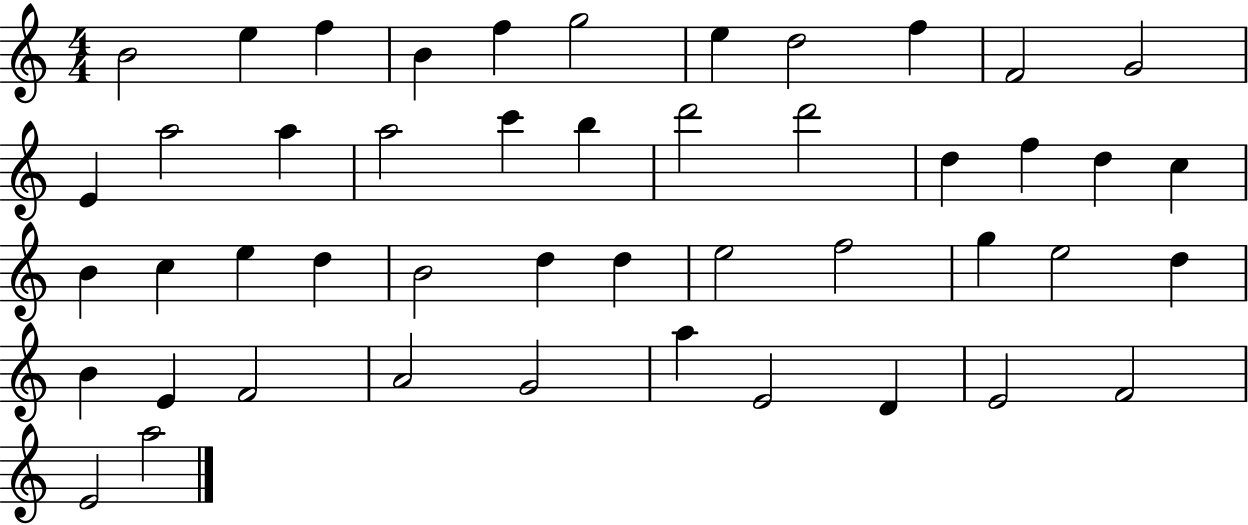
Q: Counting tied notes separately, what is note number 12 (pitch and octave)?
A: E4